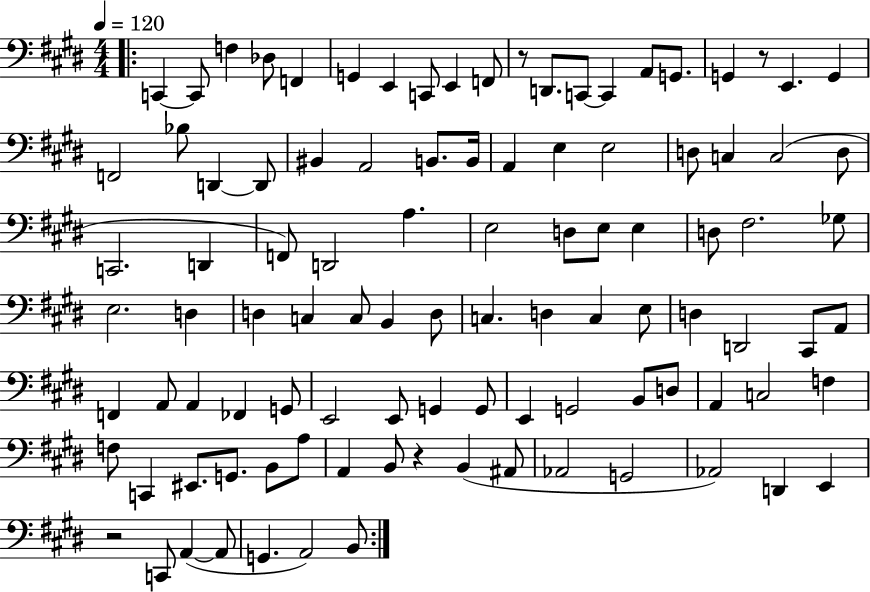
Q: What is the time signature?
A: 4/4